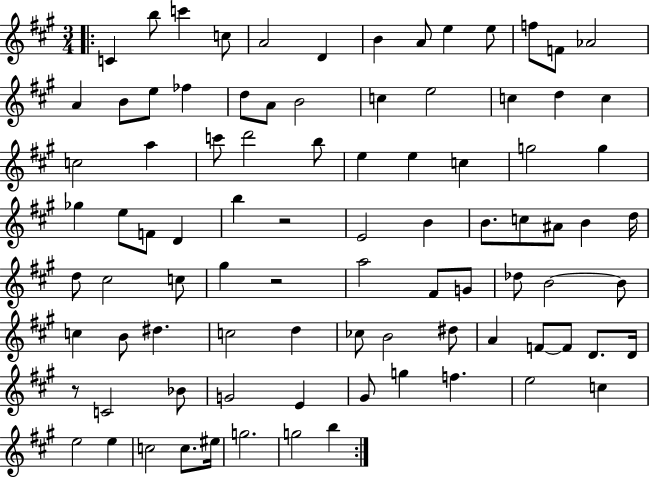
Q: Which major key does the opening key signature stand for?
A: A major